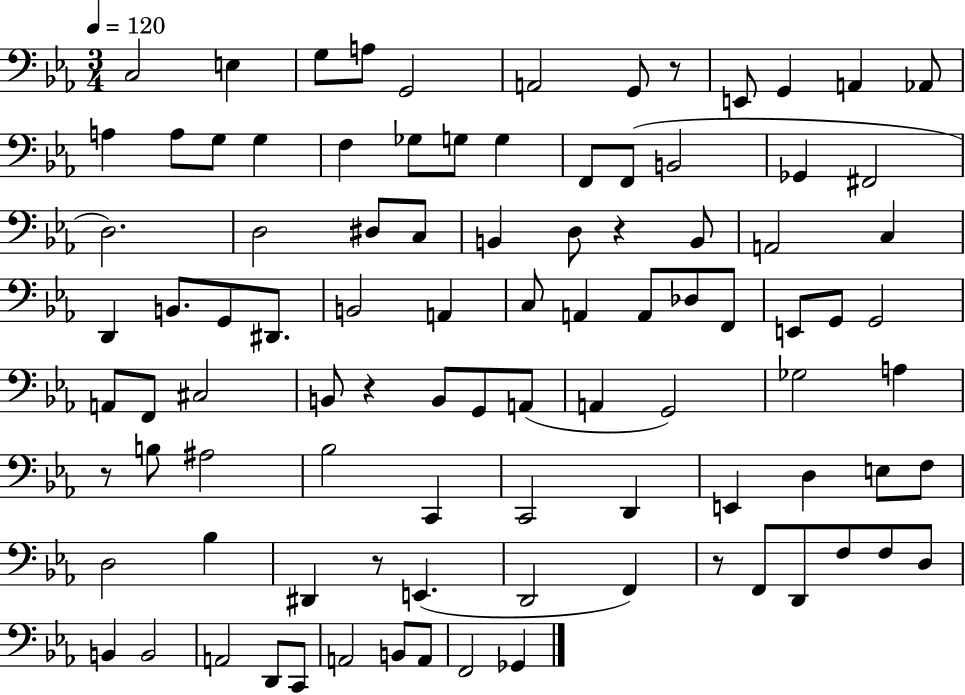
X:1
T:
M:3/4
L:1/8
Q:1/4=120
K:Eb clef=bass
C,4 =E,2 | G, =A, G,,4 | =A,,4 G,, z | =E,, G,,2 =A,,2 _A,, |
=A,2 =A, G, G,2 | F,2 _G, =G, =G,2 | F,, (F,, =B,,4 | _G,,2 ^F,,4 |
D,6) | D,4 ^D, C, | =B,,2 D, z2 =B,, | =A,,4 C,2 |
D,,2 =B,,3/2 G,, ^D,,3/2 | =B,,4 =A,,2 | C, =A,,2 =A,, _D, F,, | =E,, G,, G,,4 |
=A,, F,, ^C,4 | =B,, z2 =B,, G,, (=A,, | =A,,2 G,,4) | _G,4 =A,2 |
z =B, ^A,4 | B,4 C,,2 | C,,4 D,,2 | =E,,2 D,2 =E, F, |
D,4 B,2 | ^D,,2 z (=E,,3 | D,,4 F,,2) | z F,, D,, F, F, D, |
=B,,2 =B,,4 | =A,,4 D,, C,, | =A,,4 =B,, =A,, | F,,4 _G,,2 |]